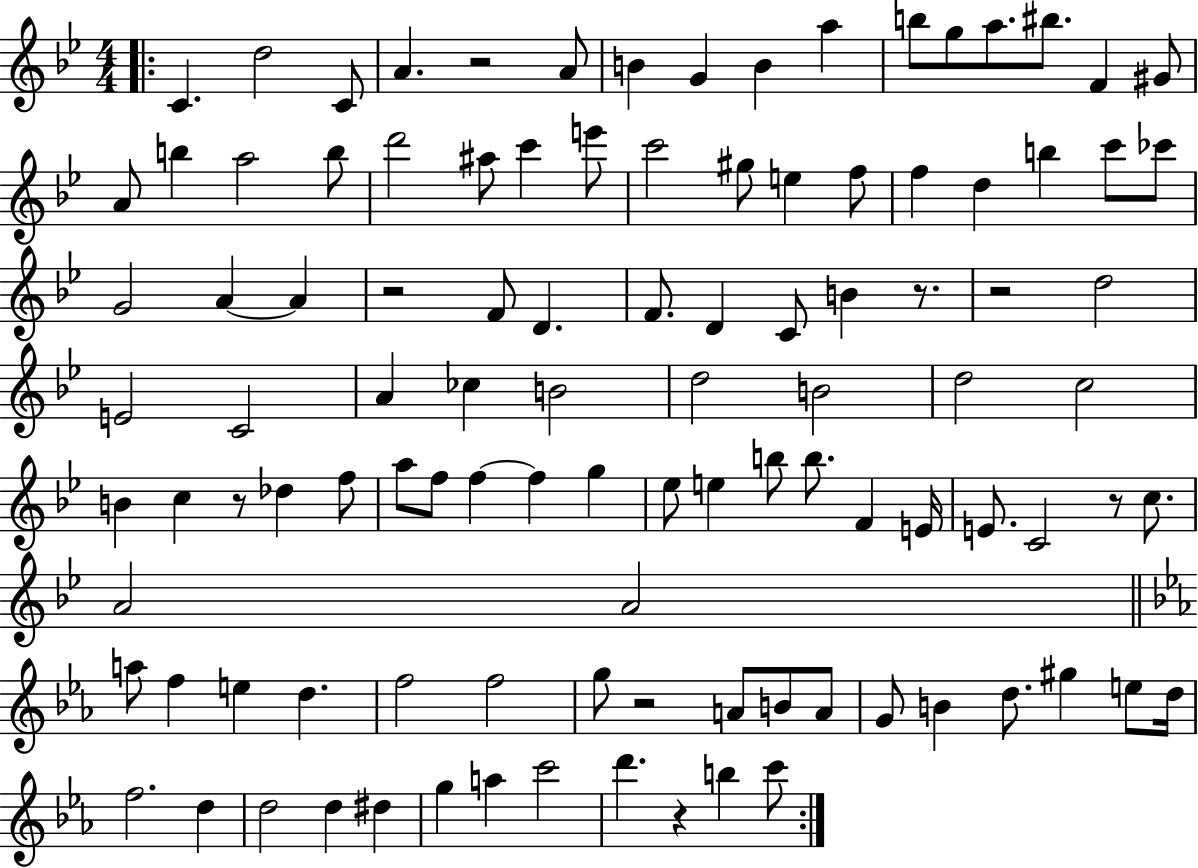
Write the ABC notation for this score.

X:1
T:
M:4/4
L:1/8
K:Bb
|: C3 d4 C | A3 z4 A | =B2 G2 =B2 a2 | =b g a3/2 ^b3/2 F2 ^G |
A =b2 a4 =b | d'4 ^a c'2 =e' | c'4 ^g =e2 f | f2 d2 =b2 c' _c' |
G4 A2- A2 | z4 F D3 | F3/2 D2 C =B2 z3/2 | z4 d4 |
=E4 C4 | A2 _c2 =B4 | d4 =B4 | d4 c4 |
=B2 c2 z _d2 f | a f f2- f2 g2 | e =e2 =b =b3/2 F2 =E/2 | =E3/2 C4 z c3/2 |
A4 A4 ||
K:Eb
=a f2 =e2 d3 | f4 f4 | g z4 =A =B =A | G =B2 d3/2 ^g2 =e d/2 |
f6 d2 | d4 d2 ^d2 | g2 =a2 c'4 | d'3 z2 =b2 c' :|